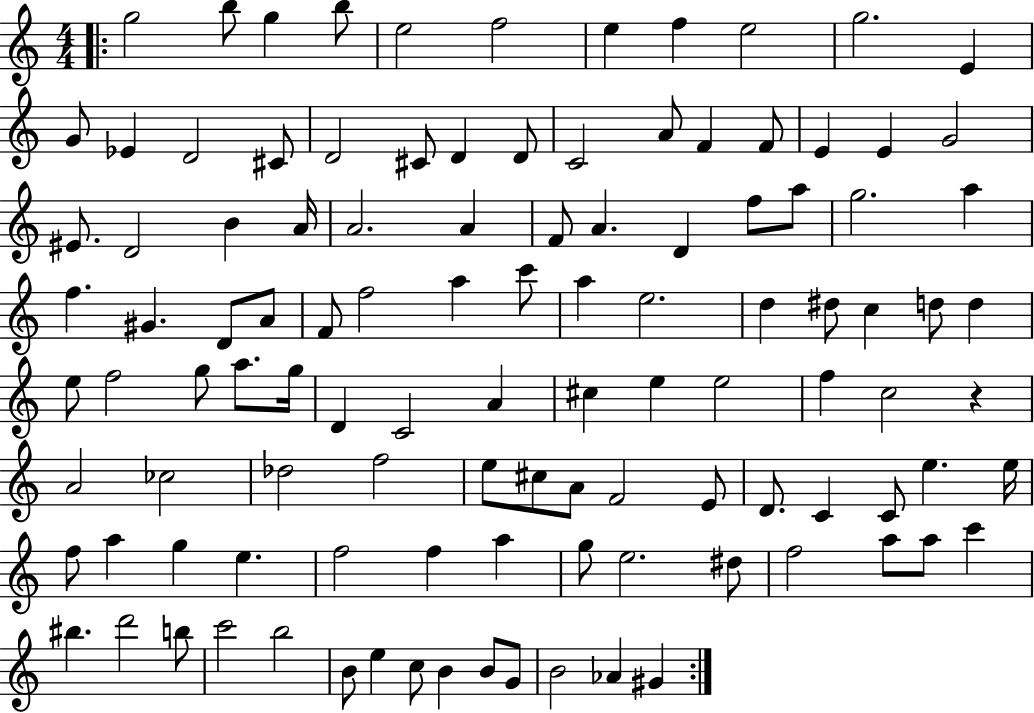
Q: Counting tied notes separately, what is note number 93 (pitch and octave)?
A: A5